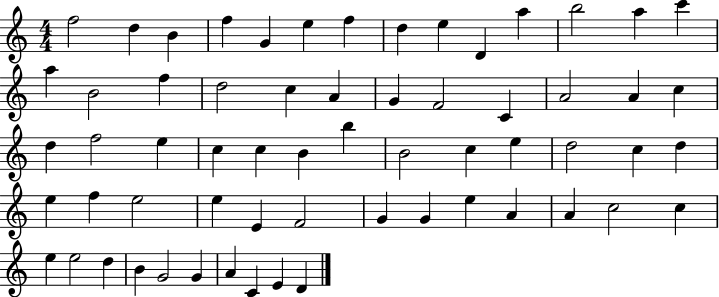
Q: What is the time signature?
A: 4/4